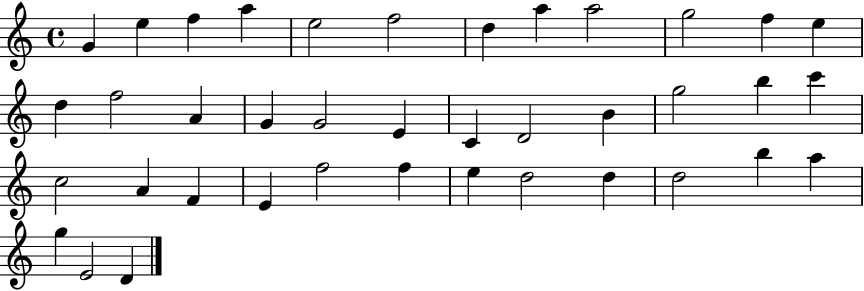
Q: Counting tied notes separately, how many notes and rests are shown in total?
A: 39